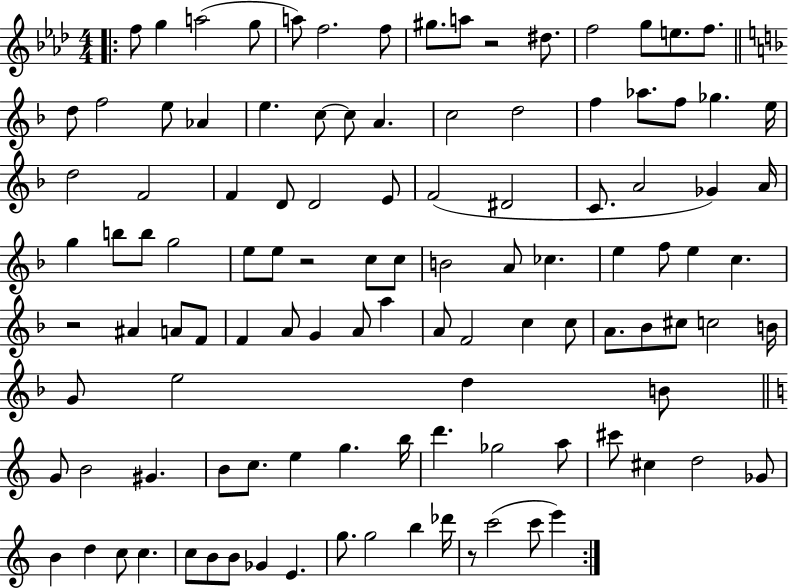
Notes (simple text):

F5/e G5/q A5/h G5/e A5/e F5/h. F5/e G#5/e. A5/e R/h D#5/e. F5/h G5/e E5/e. F5/e. D5/e F5/h E5/e Ab4/q E5/q. C5/e C5/e A4/q. C5/h D5/h F5/q Ab5/e. F5/e Gb5/q. E5/s D5/h F4/h F4/q D4/e D4/h E4/e F4/h D#4/h C4/e. A4/h Gb4/q A4/s G5/q B5/e B5/e G5/h E5/e E5/e R/h C5/e C5/e B4/h A4/e Cb5/q. E5/q F5/e E5/q C5/q. R/h A#4/q A4/e F4/e F4/q A4/e G4/q A4/e A5/q A4/e F4/h C5/q C5/e A4/e. Bb4/e C#5/e C5/h B4/s G4/e E5/h D5/q B4/e G4/e B4/h G#4/q. B4/e C5/e. E5/q G5/q. B5/s D6/q. Gb5/h A5/e C#6/e C#5/q D5/h Gb4/e B4/q D5/q C5/e C5/q. C5/e B4/e B4/e Gb4/q E4/q. G5/e. G5/h B5/q Db6/s R/e C6/h C6/e E6/q